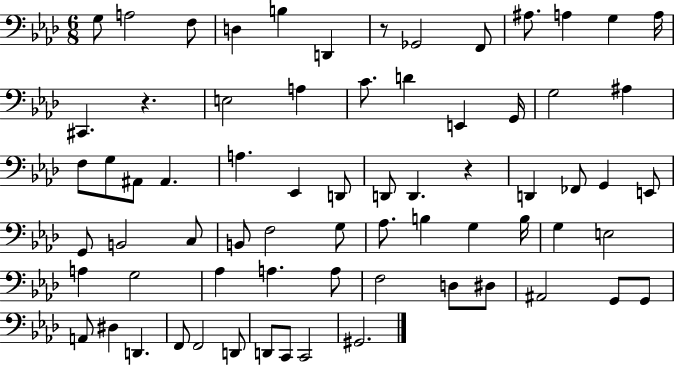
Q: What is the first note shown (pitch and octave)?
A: G3